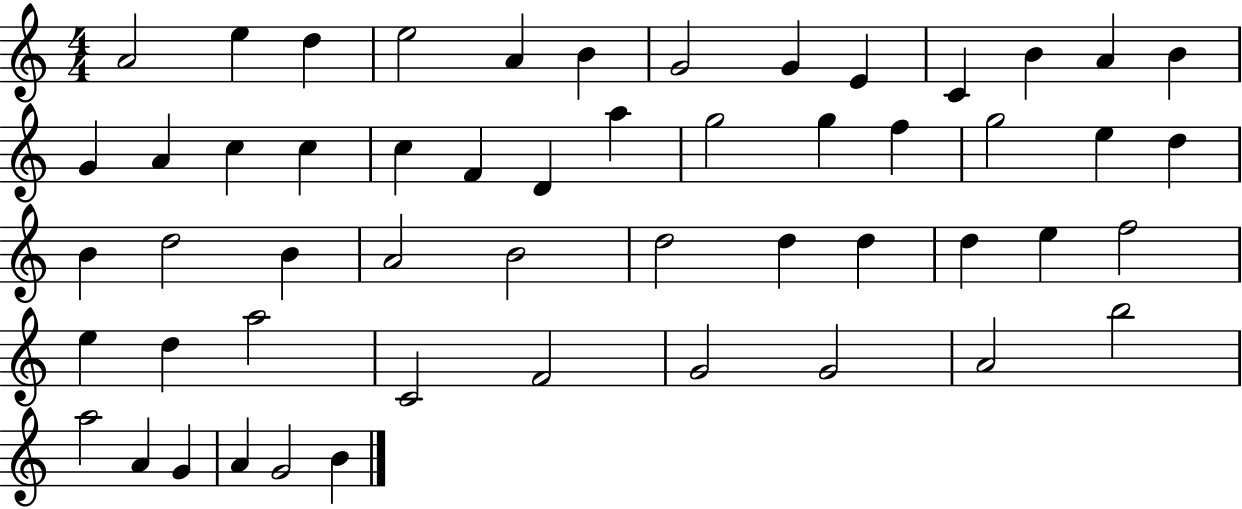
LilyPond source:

{
  \clef treble
  \numericTimeSignature
  \time 4/4
  \key c \major
  a'2 e''4 d''4 | e''2 a'4 b'4 | g'2 g'4 e'4 | c'4 b'4 a'4 b'4 | \break g'4 a'4 c''4 c''4 | c''4 f'4 d'4 a''4 | g''2 g''4 f''4 | g''2 e''4 d''4 | \break b'4 d''2 b'4 | a'2 b'2 | d''2 d''4 d''4 | d''4 e''4 f''2 | \break e''4 d''4 a''2 | c'2 f'2 | g'2 g'2 | a'2 b''2 | \break a''2 a'4 g'4 | a'4 g'2 b'4 | \bar "|."
}